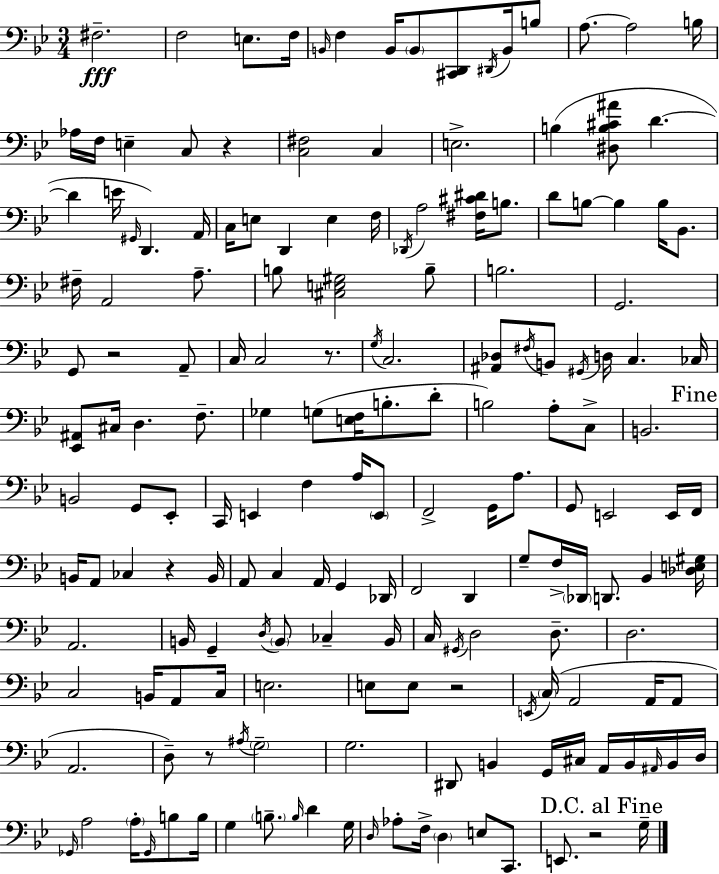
F#3/h. F3/h E3/e. F3/s {B2/s} F3/q B2/s B2/e [C#2,D2]/e {D#2/s} B2/s B3/e A3/e. A3/h B3/s Ab3/s F3/s E3/q C3/e R/q [C3,F#3]/h C3/q E3/h. B3/q [D#3,B3,C#4,A#4]/e D4/q. D4/q E4/s {G#2/s} D2/q. A2/s C3/s E3/e D2/q E3/q F3/s {Db2/s} A3/h [F#3,C#4,D#4]/s B3/e. D4/e B3/e B3/q B3/s Bb2/e. F#3/s A2/h A3/e. B3/e [C#3,E3,G#3]/h B3/e B3/h. G2/h. G2/e R/h A2/e C3/s C3/h R/e. {G3/s} C3/h. [A#2,Db3]/e {F#3/s} B2/e {G#2/s} D3/s C3/q. Cb3/s [Eb2,A#2]/e C#3/s D3/q. F3/e. Gb3/q G3/e [E3,F3]/s B3/e. D4/e B3/h A3/e C3/e B2/h. B2/h G2/e Eb2/e C2/s E2/q F3/q A3/s E2/e F2/h G2/s A3/e. G2/e E2/h E2/s F2/s B2/s A2/e Cb3/q R/q B2/s A2/e C3/q A2/s G2/q Db2/s F2/h D2/q G3/e F3/s Db2/s D2/e. Bb2/q [Db3,E3,G#3]/s A2/h. B2/s G2/q {D3/s} B2/e Cb3/q B2/s C3/s {G#2/s} D3/h D3/e. D3/h. C3/h B2/s A2/e C3/s E3/h. E3/e E3/e R/h {E2/s} C3/s A2/h A2/s A2/e A2/h. D3/e R/e {A#3/s} G3/h G3/h. D#2/e B2/q G2/s C#3/s A2/s B2/s {A#2/s} B2/s D3/s {Gb2/s} A3/h A3/s {Gb2/s} B3/e B3/s G3/q B3/e. {B3/s} D4/q G3/s {D3/s} Ab3/e F3/s D3/q E3/e C2/e. E2/e. R/h G3/s